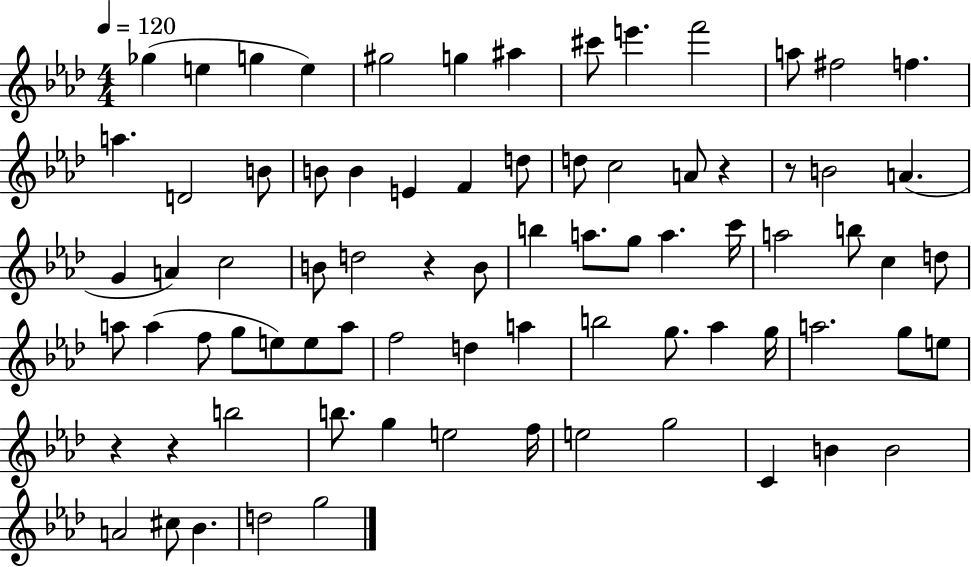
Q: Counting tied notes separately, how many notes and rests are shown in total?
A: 78